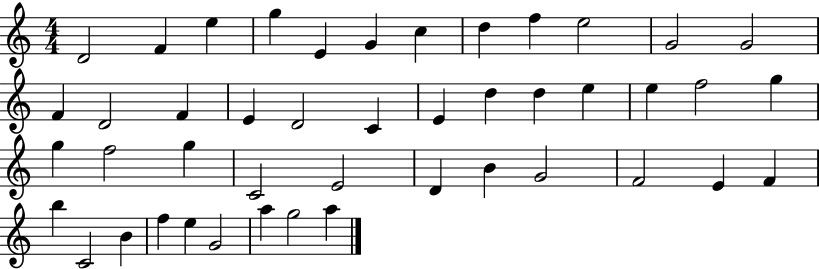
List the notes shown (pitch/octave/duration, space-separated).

D4/h F4/q E5/q G5/q E4/q G4/q C5/q D5/q F5/q E5/h G4/h G4/h F4/q D4/h F4/q E4/q D4/h C4/q E4/q D5/q D5/q E5/q E5/q F5/h G5/q G5/q F5/h G5/q C4/h E4/h D4/q B4/q G4/h F4/h E4/q F4/q B5/q C4/h B4/q F5/q E5/q G4/h A5/q G5/h A5/q